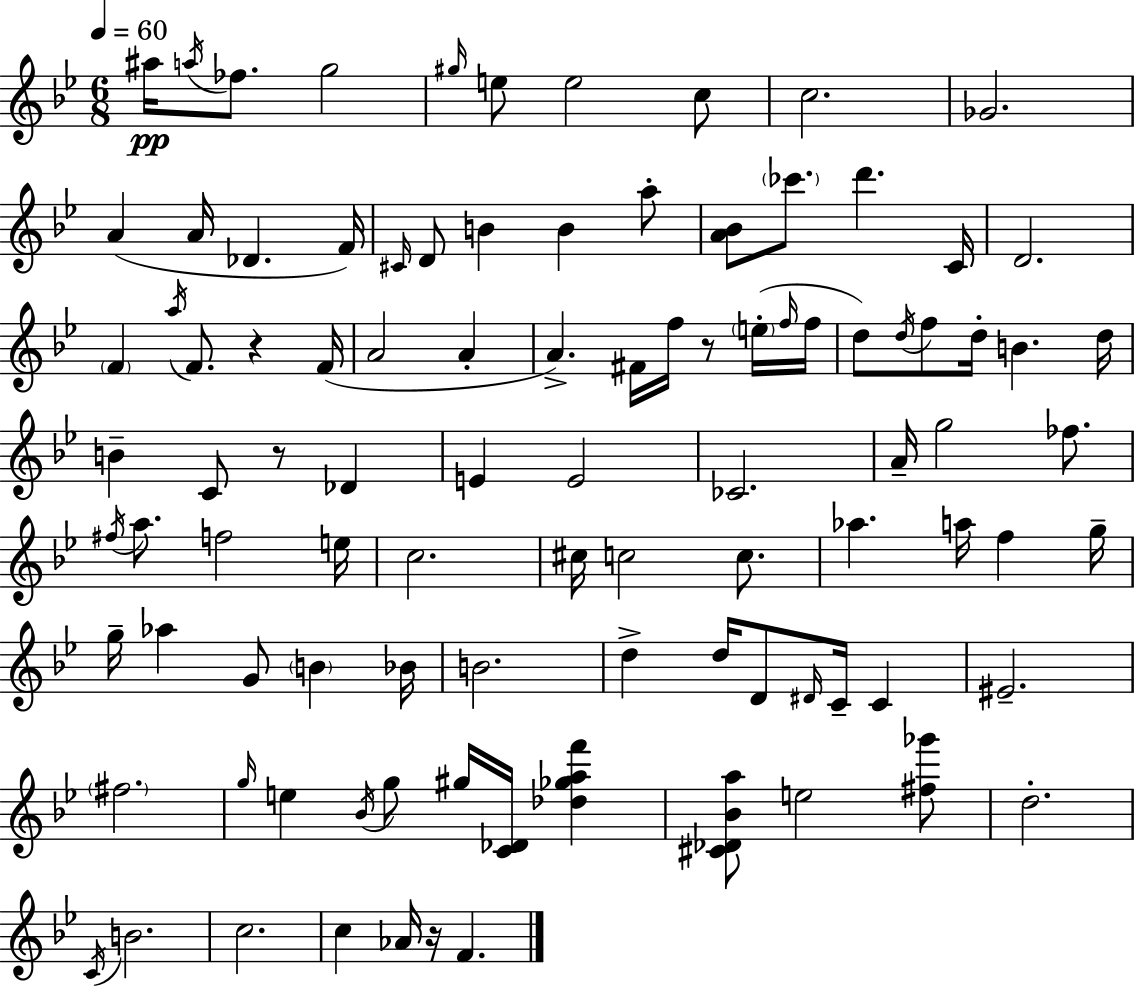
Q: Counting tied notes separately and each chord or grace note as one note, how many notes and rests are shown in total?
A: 98